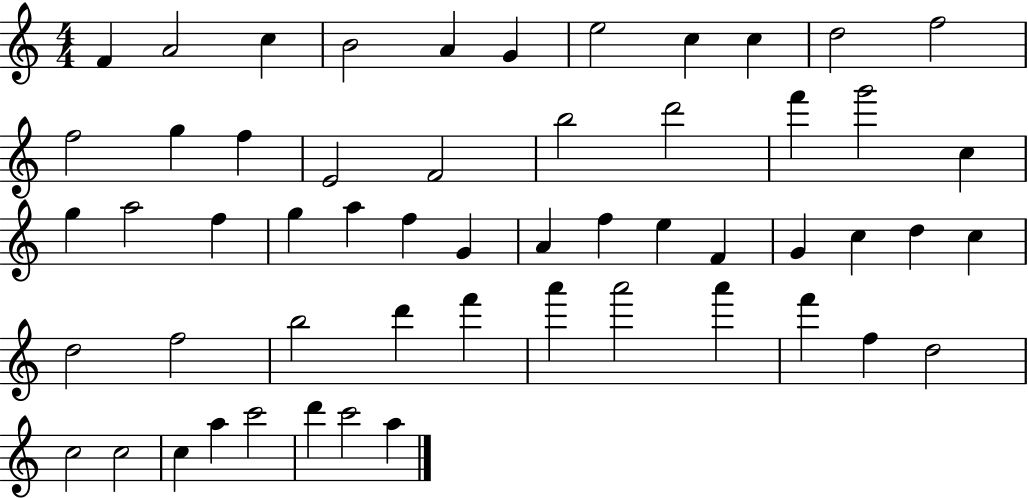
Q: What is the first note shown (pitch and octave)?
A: F4